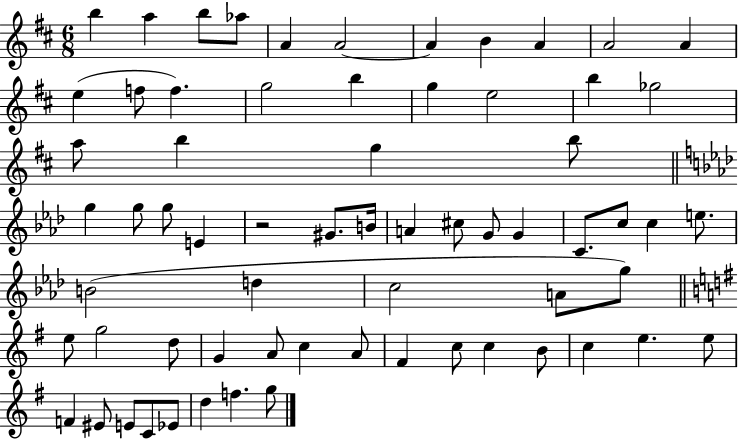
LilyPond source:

{
  \clef treble
  \numericTimeSignature
  \time 6/8
  \key d \major
  b''4 a''4 b''8 aes''8 | a'4 a'2~ | a'4 b'4 a'4 | a'2 a'4 | \break e''4( f''8 f''4.) | g''2 b''4 | g''4 e''2 | b''4 ges''2 | \break a''8 b''4 g''4 b''8 | \bar "||" \break \key aes \major g''4 g''8 g''8 e'4 | r2 gis'8. b'16 | a'4 cis''8 g'8 g'4 | c'8. c''8 c''4 e''8. | \break b'2( d''4 | c''2 a'8 g''8) | \bar "||" \break \key e \minor e''8 g''2 d''8 | g'4 a'8 c''4 a'8 | fis'4 c''8 c''4 b'8 | c''4 e''4. e''8 | \break f'4 eis'8 e'8 c'8 ees'8 | d''4 f''4. g''8 | \bar "|."
}